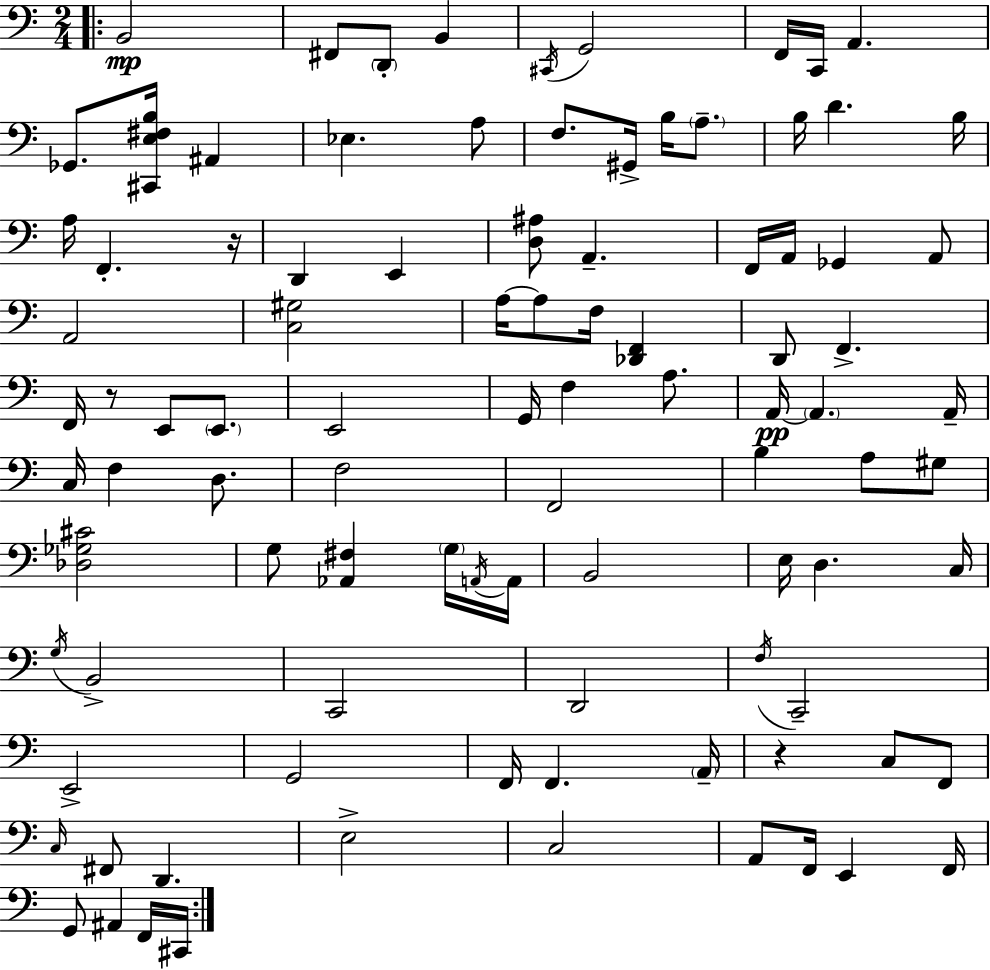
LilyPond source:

{
  \clef bass
  \numericTimeSignature
  \time 2/4
  \key c \major
  \repeat volta 2 { \bar ".|:" b,2\mp | fis,8 \parenthesize d,8-. b,4 | \acciaccatura { cis,16 } g,2 | f,16 c,16 a,4. | \break ges,8. <cis, e fis b>16 ais,4 | ees4. a8 | f8. gis,16-> b16 \parenthesize a8.-- | b16 d'4. b16 | \break a16 f,4.-. r16 | d,4 e,4 | <d ais>8 a,4.-- | f,16 a,16 ges,4 a,8 | \break a,2 | <c gis>2 | a16~ a8 f16 <des, f,>4 | d,8 f,4.-> | \break f,16 r8 e,8 \parenthesize e,8. | e,2 | g,16 f4 a8. | a,16~\pp \parenthesize a,4. a,16-- | \break c16 f4 d8. | f2 | f,2 | b4 a8 gis8 | \break <des ges cis'>2 | g8 <aes, fis>4 \parenthesize g16 \acciaccatura { a,16 } a,16 | b,2 | e16 d4. c16 | \break \acciaccatura { g16 } b,2-> | c,2 | d,2 | \acciaccatura { f16 } c,2-- | \break e,2-> | g,2 | f,16 f,4. \parenthesize a,16-- | r4 c8 f,8 | \break \grace { c16 } fis,8 d,4. | e2-> | c2 | a,8 f,16 e,4 f,16 | \break g,8 ais,4 f,16 cis,16 | }
}